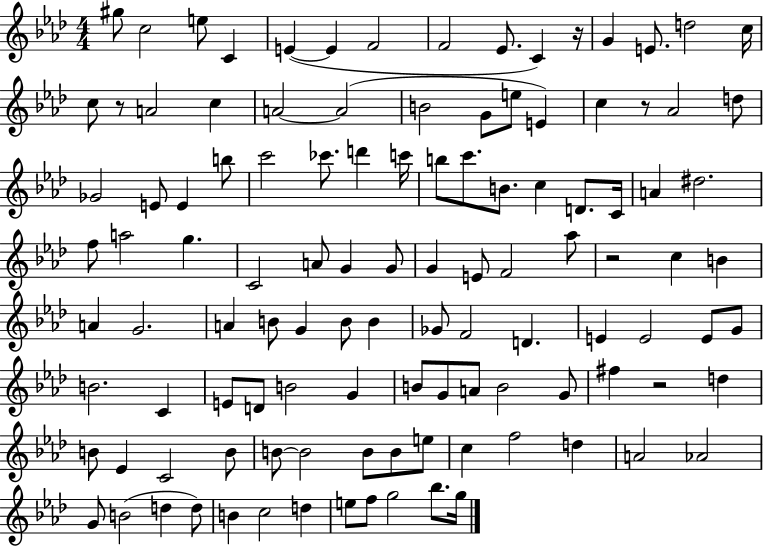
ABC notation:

X:1
T:
M:4/4
L:1/8
K:Ab
^g c4 =e C2 | (=E2- =E2 F4 | F4 E3/2 C2) z/2 | G2 =E3/2 =d4 c/2 |
c z =A4 c2 | =A4- (=A4 | =B4 G =e =E2) | c2 z A4 =d |
_G4 =E =E2 =b | c'4 _c'3/2 =d'2 =c'/2 | =b c'3/2 =B3/2 c2 =D3/2 C/2 | =A2 ^d6 |
f =a4 g3 | C4 =A G2 G | G2 =E F4 a | z4 c2 =B2 |
=A2 G6 | =A2 =B G2 =B =B2 | _G F4 =D3 | =E2 =E4 =E G |
=B6 C2 | =E =D =B4 G2 | =B G =A =B4 G | ^f2 z4 =d2 |
=B E2 C4 =B | =B- =B4 =B =B =e | c2 f4 =d2 | =A4 _A4 |
G (=B4 =d2 =d) | =B2 c4 =d2 | =e f g4 b3/2 g/2 |]